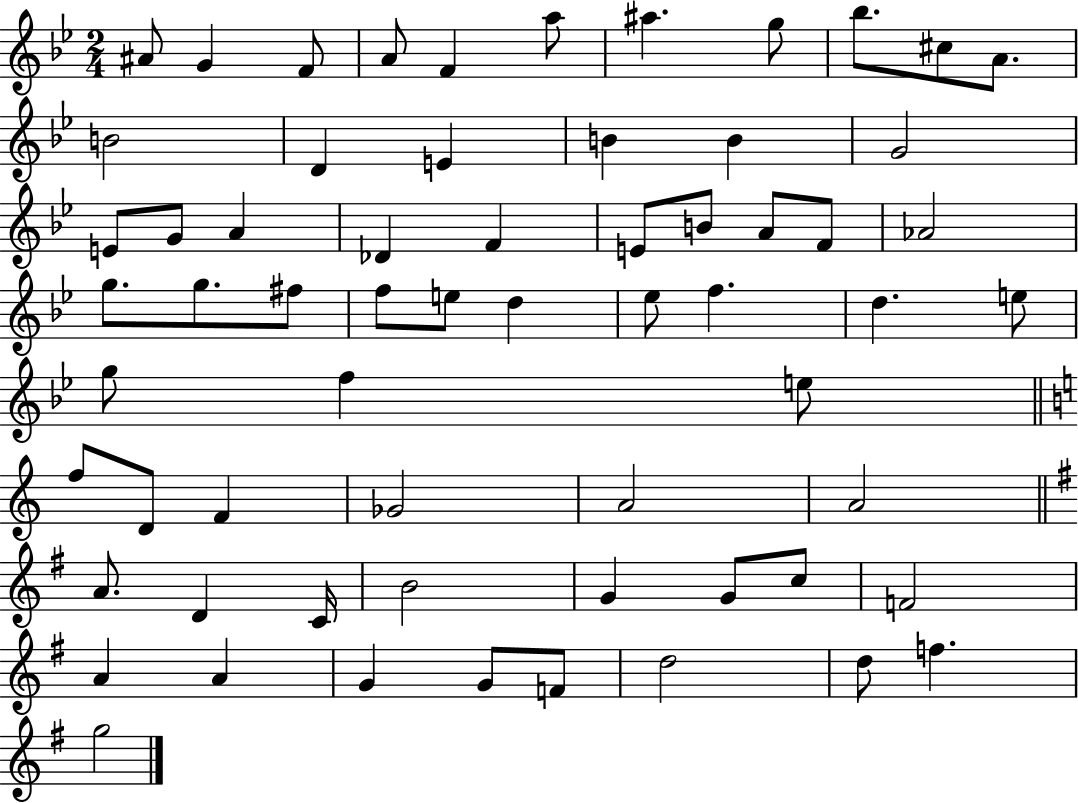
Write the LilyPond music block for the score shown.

{
  \clef treble
  \numericTimeSignature
  \time 2/4
  \key bes \major
  ais'8 g'4 f'8 | a'8 f'4 a''8 | ais''4. g''8 | bes''8. cis''8 a'8. | \break b'2 | d'4 e'4 | b'4 b'4 | g'2 | \break e'8 g'8 a'4 | des'4 f'4 | e'8 b'8 a'8 f'8 | aes'2 | \break g''8. g''8. fis''8 | f''8 e''8 d''4 | ees''8 f''4. | d''4. e''8 | \break g''8 f''4 e''8 | \bar "||" \break \key a \minor f''8 d'8 f'4 | ges'2 | a'2 | a'2 | \break \bar "||" \break \key g \major a'8. d'4 c'16 | b'2 | g'4 g'8 c''8 | f'2 | \break a'4 a'4 | g'4 g'8 f'8 | d''2 | d''8 f''4. | \break g''2 | \bar "|."
}